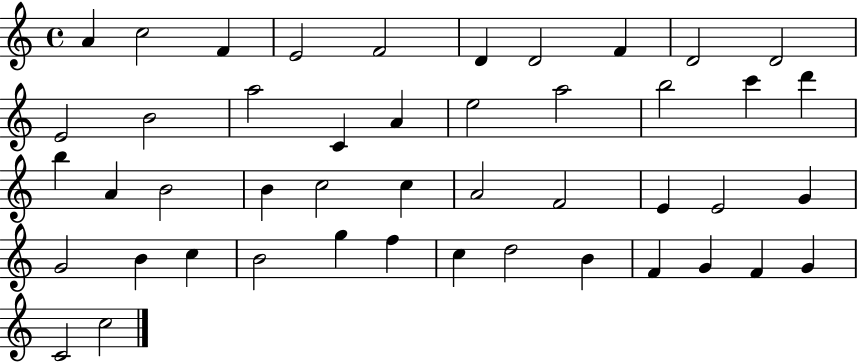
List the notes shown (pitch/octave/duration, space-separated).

A4/q C5/h F4/q E4/h F4/h D4/q D4/h F4/q D4/h D4/h E4/h B4/h A5/h C4/q A4/q E5/h A5/h B5/h C6/q D6/q B5/q A4/q B4/h B4/q C5/h C5/q A4/h F4/h E4/q E4/h G4/q G4/h B4/q C5/q B4/h G5/q F5/q C5/q D5/h B4/q F4/q G4/q F4/q G4/q C4/h C5/h